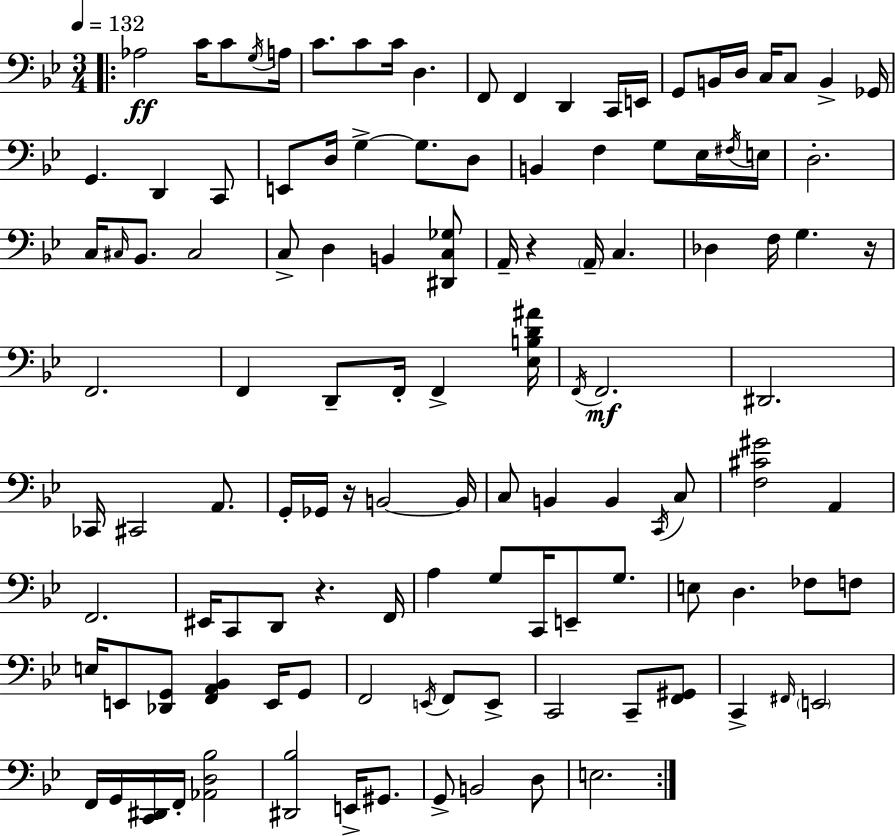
Ab3/h C4/s C4/e {G3/s} A3/s C4/e. C4/e C4/s D3/q. F2/e F2/q D2/q C2/s E2/s G2/e B2/s D3/s C3/s C3/e B2/q Gb2/s G2/q. D2/q C2/e E2/e D3/s G3/q G3/e. D3/e B2/q F3/q G3/e Eb3/s {F#3/s} E3/s D3/h. C3/s {C#3/s} Bb2/e. C#3/h C3/e D3/q B2/q [D#2,C3,Gb3]/e A2/s R/q A2/s C3/q. Db3/q F3/s G3/q. R/s F2/h. F2/q D2/e F2/s F2/q [Eb3,B3,D4,A#4]/s {F2/s} F2/h. D#2/h. Cb2/s C#2/h A2/e. G2/s Gb2/s R/s B2/h B2/s C3/e B2/q B2/q {C2/s} C3/e [F3,C#4,G#4]/h A2/q F2/h. E#2/s C2/e D2/e R/q. F2/s A3/q G3/e C2/s E2/e G3/e. E3/e D3/q. Fb3/e F3/e E3/s E2/e [Db2,G2]/e [F2,A2,Bb2]/q E2/s G2/e F2/h {E2/s} F2/e E2/e C2/h C2/e [F2,G#2]/e C2/q {F#2/s} E2/h F2/s G2/s [C2,D#2]/s F2/s [Ab2,D3,Bb3]/h [D#2,Bb3]/h E2/s G#2/e. G2/e B2/h D3/e E3/h.